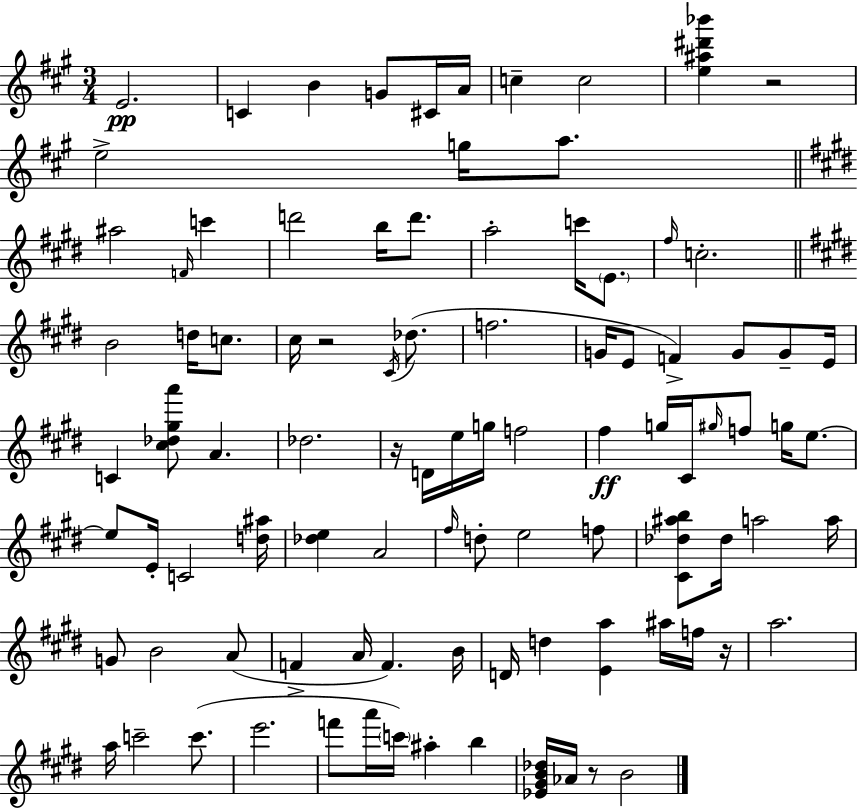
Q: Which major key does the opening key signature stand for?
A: A major